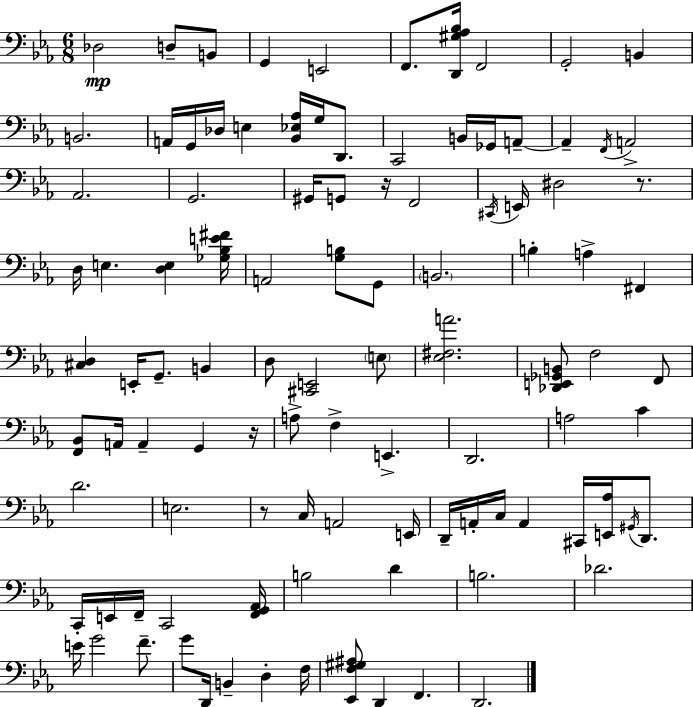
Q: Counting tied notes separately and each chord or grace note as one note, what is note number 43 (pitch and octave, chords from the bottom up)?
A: A3